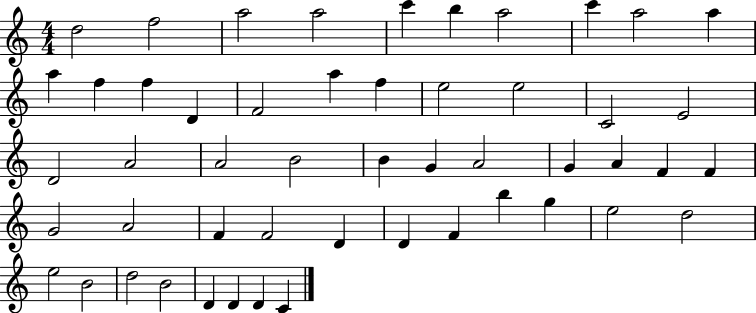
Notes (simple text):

D5/h F5/h A5/h A5/h C6/q B5/q A5/h C6/q A5/h A5/q A5/q F5/q F5/q D4/q F4/h A5/q F5/q E5/h E5/h C4/h E4/h D4/h A4/h A4/h B4/h B4/q G4/q A4/h G4/q A4/q F4/q F4/q G4/h A4/h F4/q F4/h D4/q D4/q F4/q B5/q G5/q E5/h D5/h E5/h B4/h D5/h B4/h D4/q D4/q D4/q C4/q